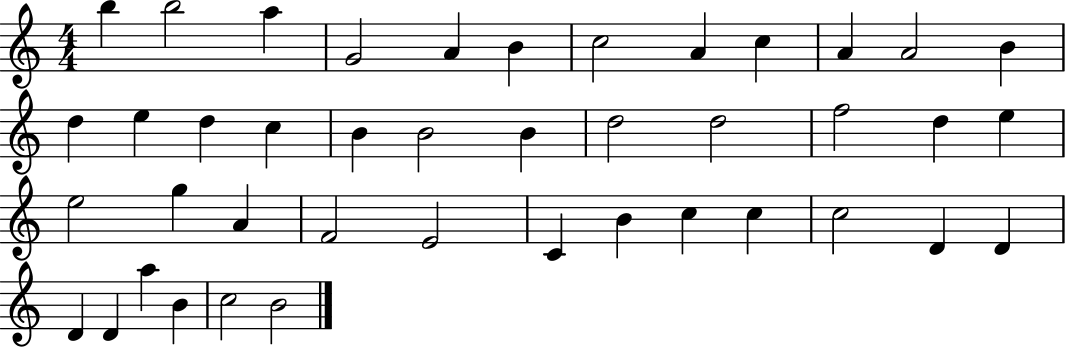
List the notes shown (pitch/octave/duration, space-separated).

B5/q B5/h A5/q G4/h A4/q B4/q C5/h A4/q C5/q A4/q A4/h B4/q D5/q E5/q D5/q C5/q B4/q B4/h B4/q D5/h D5/h F5/h D5/q E5/q E5/h G5/q A4/q F4/h E4/h C4/q B4/q C5/q C5/q C5/h D4/q D4/q D4/q D4/q A5/q B4/q C5/h B4/h